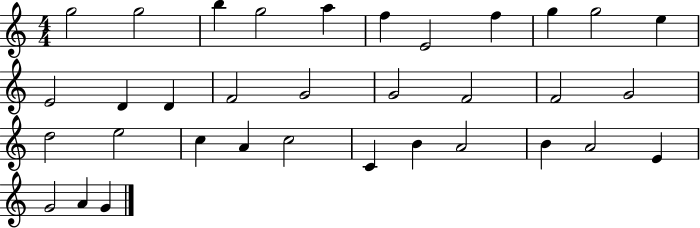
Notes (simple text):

G5/h G5/h B5/q G5/h A5/q F5/q E4/h F5/q G5/q G5/h E5/q E4/h D4/q D4/q F4/h G4/h G4/h F4/h F4/h G4/h D5/h E5/h C5/q A4/q C5/h C4/q B4/q A4/h B4/q A4/h E4/q G4/h A4/q G4/q